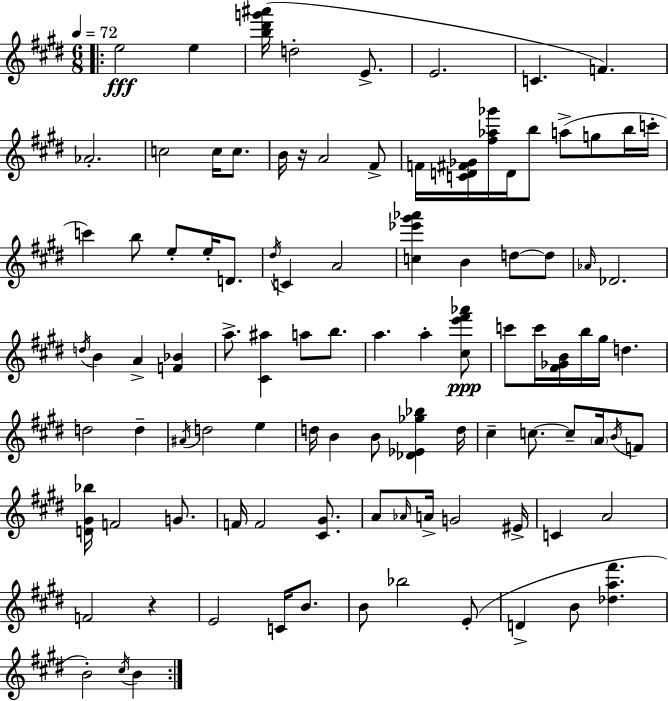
X:1
T:
M:6/8
L:1/8
Q:1/4=72
K:E
|: !fff!e4 e2 | ([bd'=g'^a']/2 .=d4 !accent!E3/2 | E6 | =C3 =F3) |
._A6 | =c4 =c/2 =c3/2 | B/2 z/2 A4 !accent!F | =F/2 [=C=D^F_G]/2 [^f_a_g']/2 =D/2 b (!accent!=a =g b/2 .=c'/2 |
=c'2) b .e .e/2 =D3/2 | {/d/2} =C2 A4 | [=c_e'g'_a']2 B2 =d- =d | {_A/2} _D6 |
{/=d/2} B2 !accent!A2 [=F_B]2 | !accent!a3/2 [C^a]2 =a b3/2 | a3 .a2 !ppp![ce'f'_a'] | =c' =c'/2 [F_GB]/2 b/2 ^g/2 =d3 |
=d4 !tenuto!=d2 | {/^A/2} =d4 e2 | =d/2 B2 B [_D_E_g_b]2 =d/2 | !tenuto!c2 =c3/2- !tenuto!=c A/2 {/B/2} =F |
[=DG_b]/2 =F4 =G3/2 | =F/2 =F4 [CG]3/2 | A {_A/2} !accent!=A/2 =G4 !accent!^E/2 | =C2 A4 |
=F4 z2 | E4 =C/2 B3/2 | B _b4 (.E | !accent!=D2 B [_daf']3 |
.B4) {/c/2} B2 :|